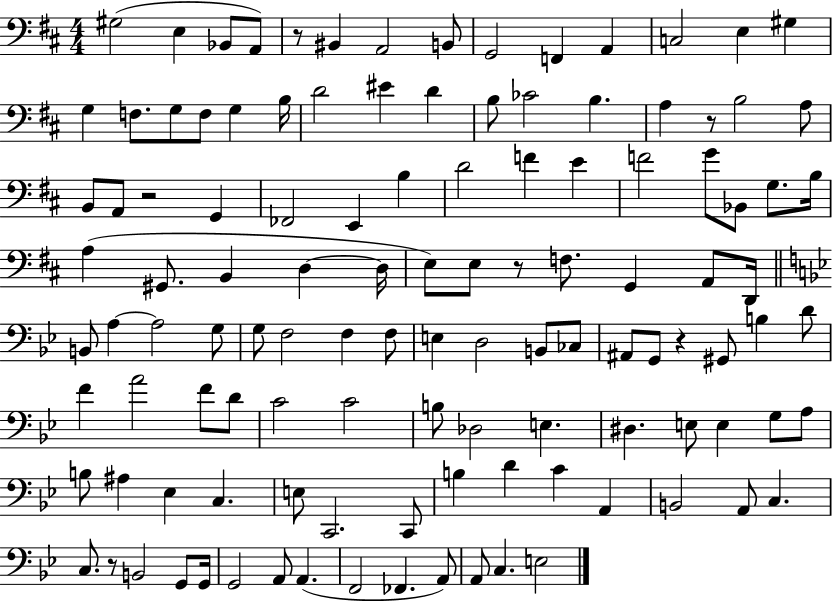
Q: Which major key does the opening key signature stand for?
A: D major